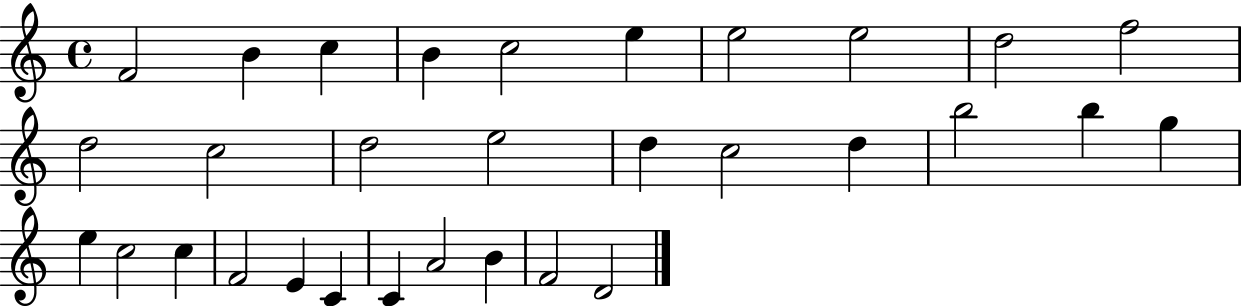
F4/h B4/q C5/q B4/q C5/h E5/q E5/h E5/h D5/h F5/h D5/h C5/h D5/h E5/h D5/q C5/h D5/q B5/h B5/q G5/q E5/q C5/h C5/q F4/h E4/q C4/q C4/q A4/h B4/q F4/h D4/h